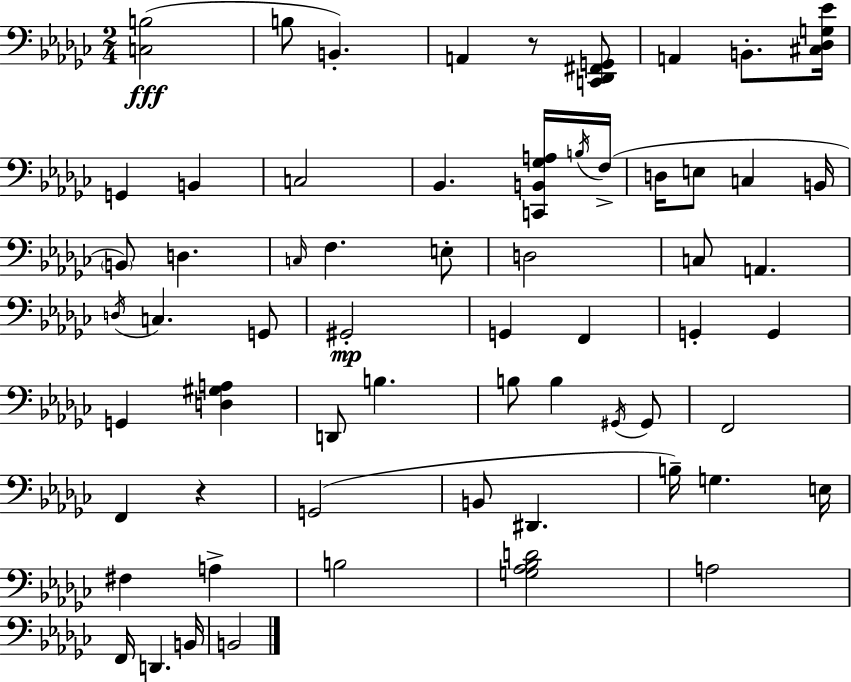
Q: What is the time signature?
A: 2/4